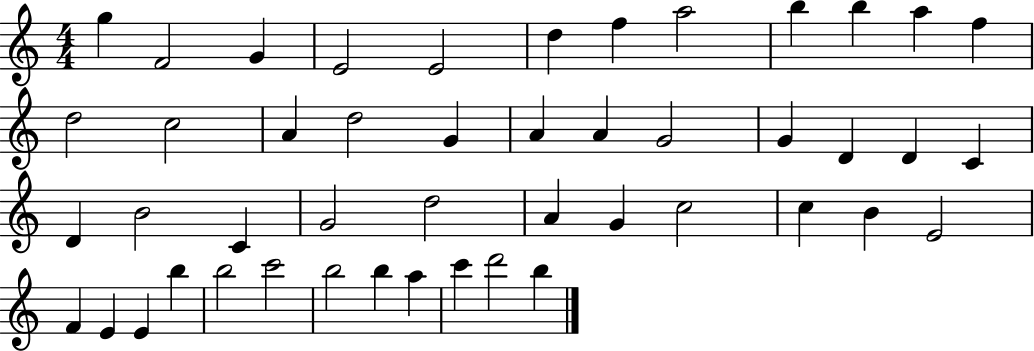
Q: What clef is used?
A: treble